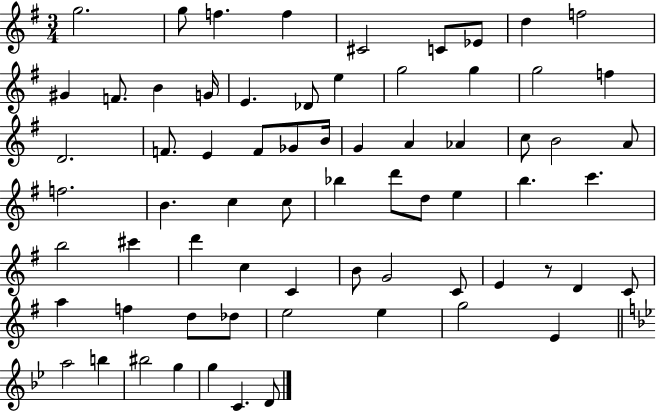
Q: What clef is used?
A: treble